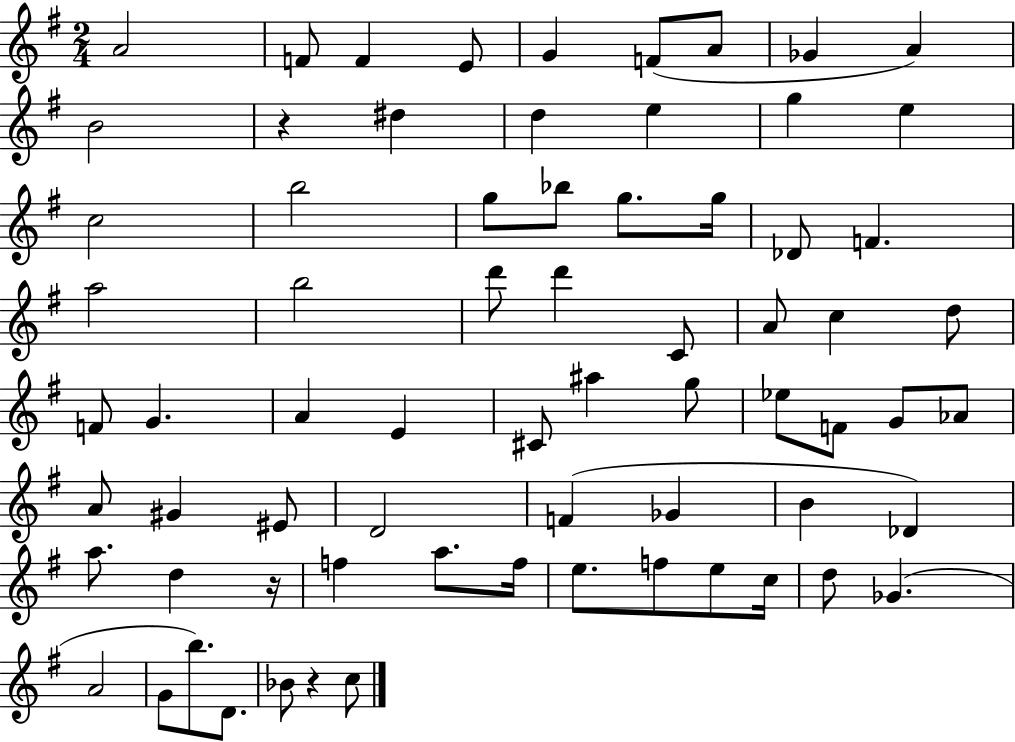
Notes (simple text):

A4/h F4/e F4/q E4/e G4/q F4/e A4/e Gb4/q A4/q B4/h R/q D#5/q D5/q E5/q G5/q E5/q C5/h B5/h G5/e Bb5/e G5/e. G5/s Db4/e F4/q. A5/h B5/h D6/e D6/q C4/e A4/e C5/q D5/e F4/e G4/q. A4/q E4/q C#4/e A#5/q G5/e Eb5/e F4/e G4/e Ab4/e A4/e G#4/q E#4/e D4/h F4/q Gb4/q B4/q Db4/q A5/e. D5/q R/s F5/q A5/e. F5/s E5/e. F5/e E5/e C5/s D5/e Gb4/q. A4/h G4/e B5/e. D4/e. Bb4/e R/q C5/e